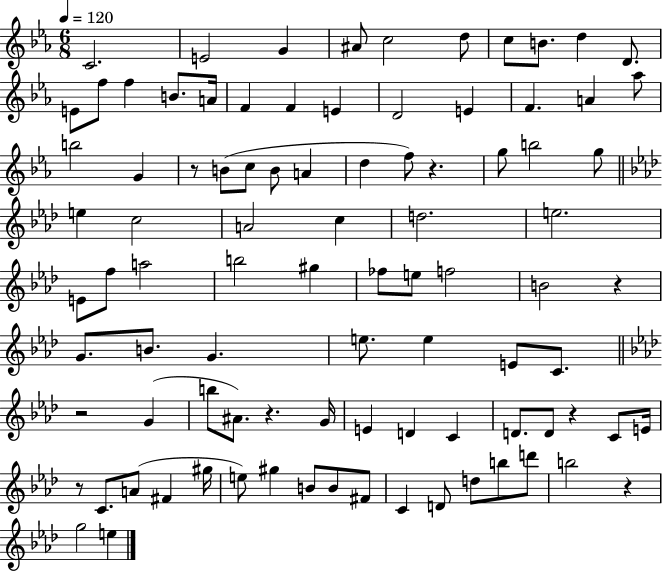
{
  \clef treble
  \numericTimeSignature
  \time 6/8
  \key ees \major
  \tempo 4 = 120
  c'2. | e'2 g'4 | ais'8 c''2 d''8 | c''8 b'8. d''4 d'8. | \break e'8 f''8 f''4 b'8. a'16 | f'4 f'4 e'4 | d'2 e'4 | f'4. a'4 aes''8 | \break b''2 g'4 | r8 b'8( c''8 b'8 a'4 | d''4 f''8) r4. | g''8 b''2 g''8 | \break \bar "||" \break \key f \minor e''4 c''2 | a'2 c''4 | d''2. | e''2. | \break e'8 f''8 a''2 | b''2 gis''4 | fes''8 e''8 f''2 | b'2 r4 | \break g'8. b'8. g'4. | e''8. e''4 e'8 c'8. | \bar "||" \break \key aes \major r2 g'4( | b''8 ais'8.) r4. g'16 | e'4 d'4 c'4 | d'8. d'8 r4 c'8 e'16 | \break r8 c'8. a'8( fis'4 gis''16 | e''8) gis''4 b'8 b'8 fis'8 | c'4 d'8 d''8 b''8 d'''8 | b''2 r4 | \break g''2 e''4 | \bar "|."
}